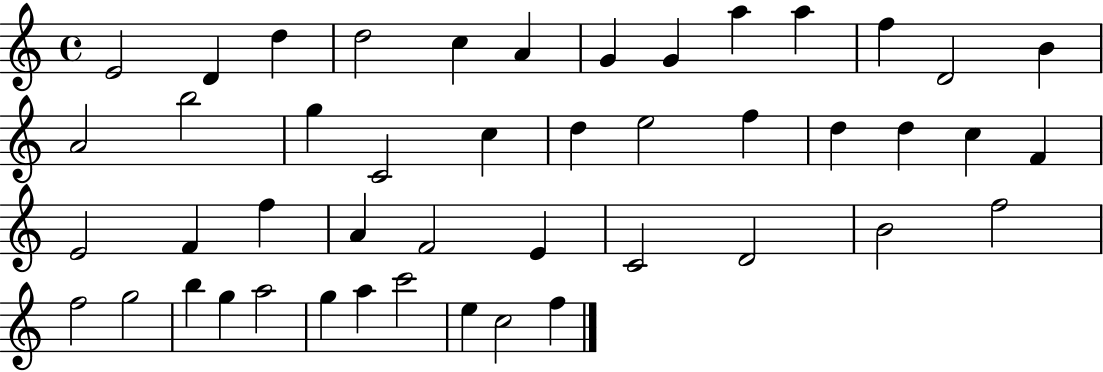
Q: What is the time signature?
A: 4/4